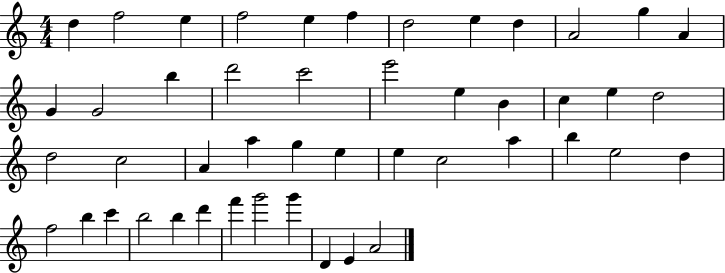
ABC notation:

X:1
T:
M:4/4
L:1/8
K:C
d2 f4 e2 | f4 e2 f2 | d4 e2 d2 | A4 g2 A2 |
G2 G4 b2 | d'4 c'4 | e'4 e2 B2 | c2 e2 d4 |
d4 c4 | A2 a2 g2 e2 | e2 c4 a2 | b2 e4 d2 |
f4 b2 c'2 | b4 b2 d'2 | f'2 g'4 g'2 | D2 E2 A4 |]